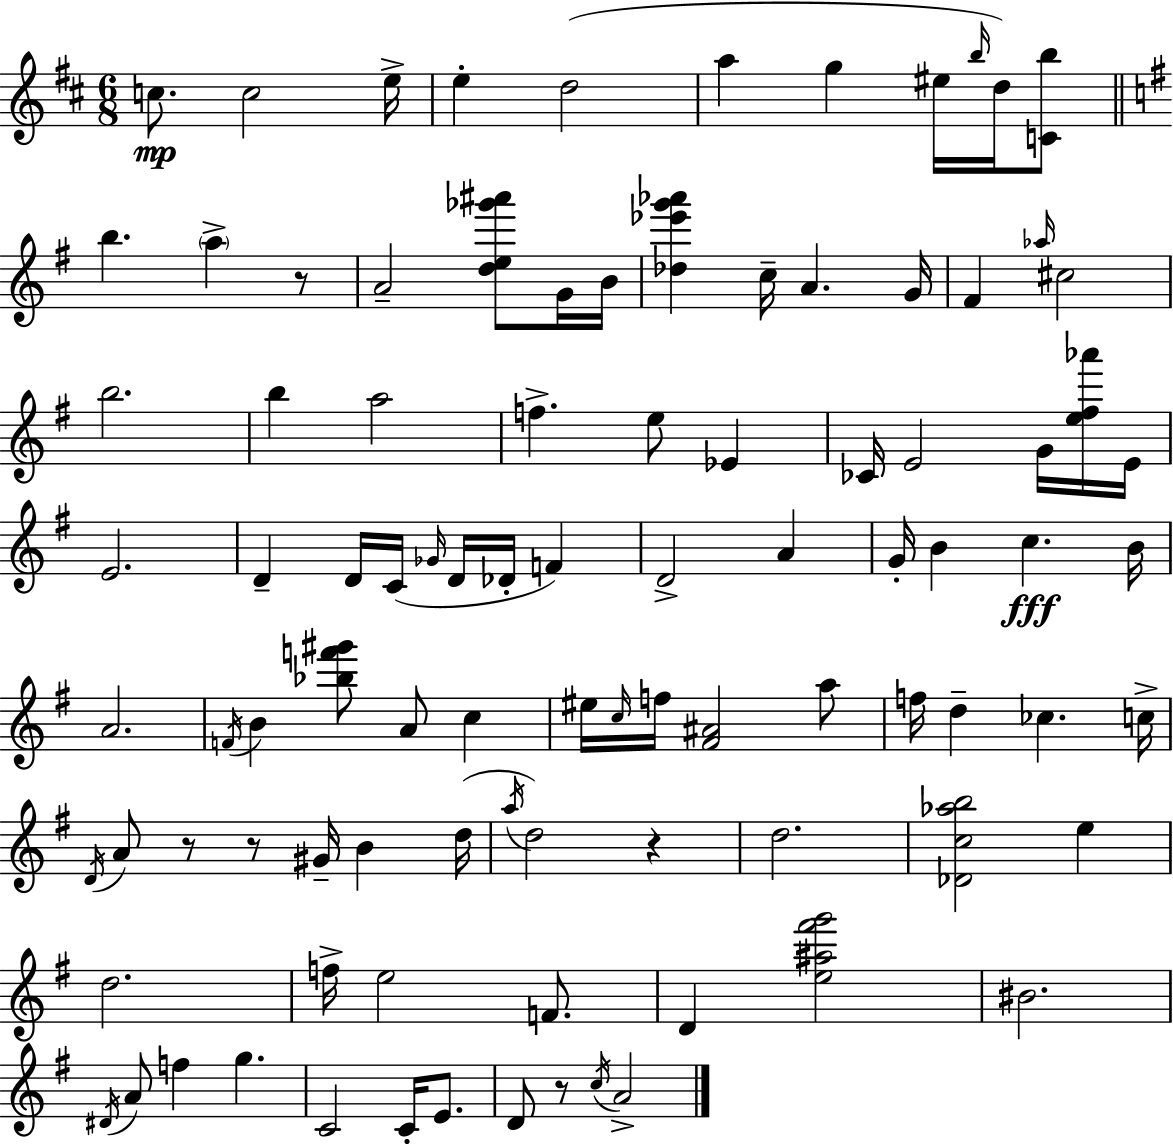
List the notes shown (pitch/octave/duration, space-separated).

C5/e. C5/h E5/s E5/q D5/h A5/q G5/q E#5/s {B5/s} D5/s [C4,B5]/e B5/q. A5/q R/e A4/h [D5,E5,Gb6,A#6]/e G4/s B4/s [Db5,Eb6,G6,Ab6]/q C5/s A4/q. G4/s F#4/q {Ab5/s} C#5/h B5/h. B5/q A5/h F5/q. E5/e Eb4/q Cb4/s E4/h G4/s [E5,F#5,Ab6]/s E4/s E4/h. D4/q D4/s C4/s {Gb4/s} D4/s Db4/s F4/q D4/h A4/q G4/s B4/q C5/q. B4/s A4/h. {F4/s} B4/q [Bb5,F6,G#6]/e A4/e C5/q E#5/s {C5/s} F5/s [F#4,A#4]/h A5/e F5/s D5/q Cb5/q. C5/s {D4/s} A4/e R/e R/e G#4/s B4/q D5/s {A5/s} D5/h R/q D5/h. [Db4,C5,Ab5,B5]/h E5/q D5/h. F5/s E5/h F4/e. D4/q [E5,A#5,F#6,G6]/h B#4/h. {D#4/s} A4/e F5/q G5/q. C4/h C4/s E4/e. D4/e R/e {C5/s} A4/h